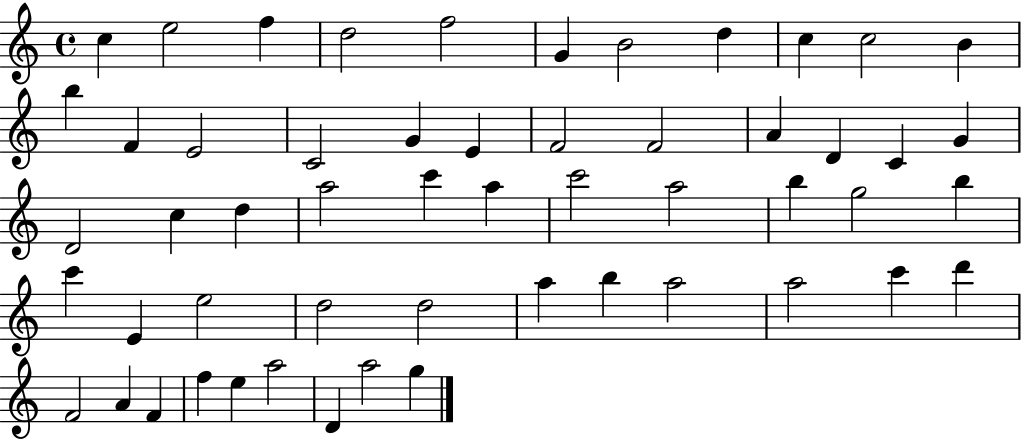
C5/q E5/h F5/q D5/h F5/h G4/q B4/h D5/q C5/q C5/h B4/q B5/q F4/q E4/h C4/h G4/q E4/q F4/h F4/h A4/q D4/q C4/q G4/q D4/h C5/q D5/q A5/h C6/q A5/q C6/h A5/h B5/q G5/h B5/q C6/q E4/q E5/h D5/h D5/h A5/q B5/q A5/h A5/h C6/q D6/q F4/h A4/q F4/q F5/q E5/q A5/h D4/q A5/h G5/q